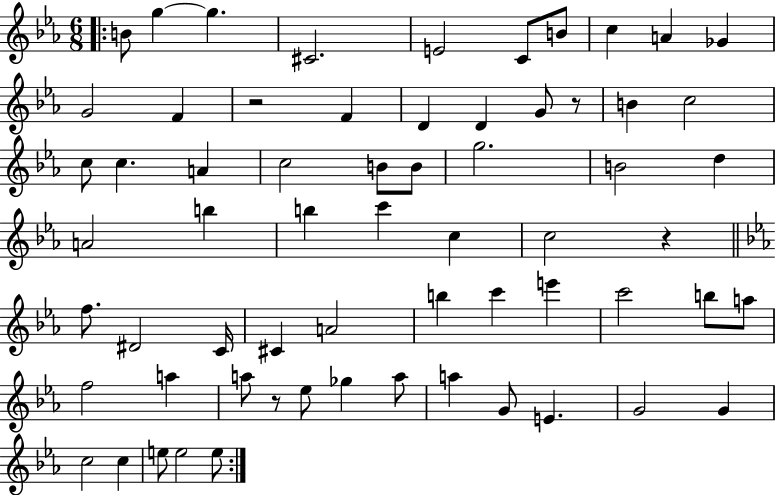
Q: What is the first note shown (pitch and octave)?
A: B4